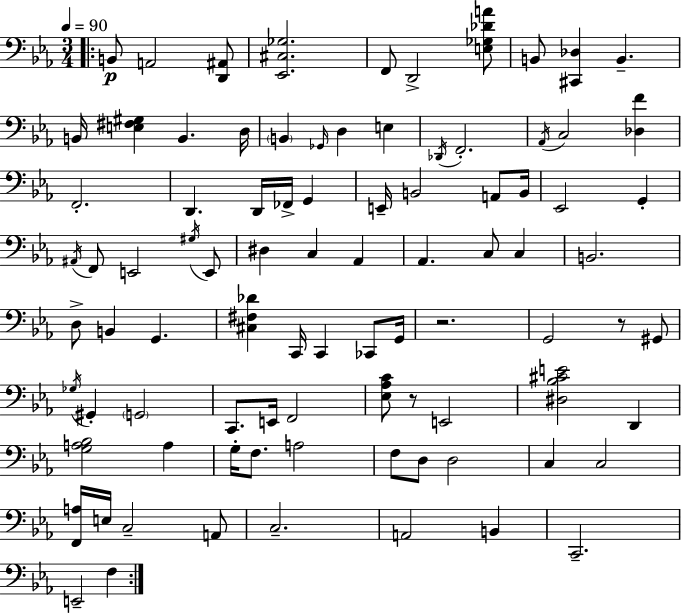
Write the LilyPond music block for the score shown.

{
  \clef bass
  \numericTimeSignature
  \time 3/4
  \key c \minor
  \tempo 4 = 90
  \repeat volta 2 { \bar ".|:" b,8\p a,2 <d, ais,>8 | <ees, cis ges>2. | f,8 d,2-> <e ges des' a'>8 | b,8 <cis, des>4 b,4.-- | \break b,16 <e fis gis>4 b,4. d16 | \parenthesize b,4 \grace { ges,16 } d4 e4 | \acciaccatura { des,16 } f,2.-. | \acciaccatura { aes,16 } c2 <des f'>4 | \break f,2.-. | d,4. d,16 fes,16-> g,4 | e,16-- b,2 a,8 b,16 | ees,2 g,4-. | \break \acciaccatura { ais,16 } f,8 e,2 \acciaccatura { gis16 } e,8 | dis4 c4 aes,4 | aes,4. c8 c4 | b,2. | \break d8-> b,4 g,4. | <cis fis des'>4 c,16 c,4 ces,8 g,16 | r2. | g,2 r8 gis,8 | \break \acciaccatura { ges16 } gis,4-. \parenthesize g,2 | c,8. e,16 f,2 | <ees aes c'>8 r8 e,2 | <dis bes cis' e'>2 d,4 | \break <g a bes>2 a4 | g16-. f8. a2 | f8 d8 d2 | c4 c2 | \break <f, a>16 e16 c2-- a,8 | c2.-- | a,2 b,4 | c,2.-- | \break e,2-- f4 | }
}